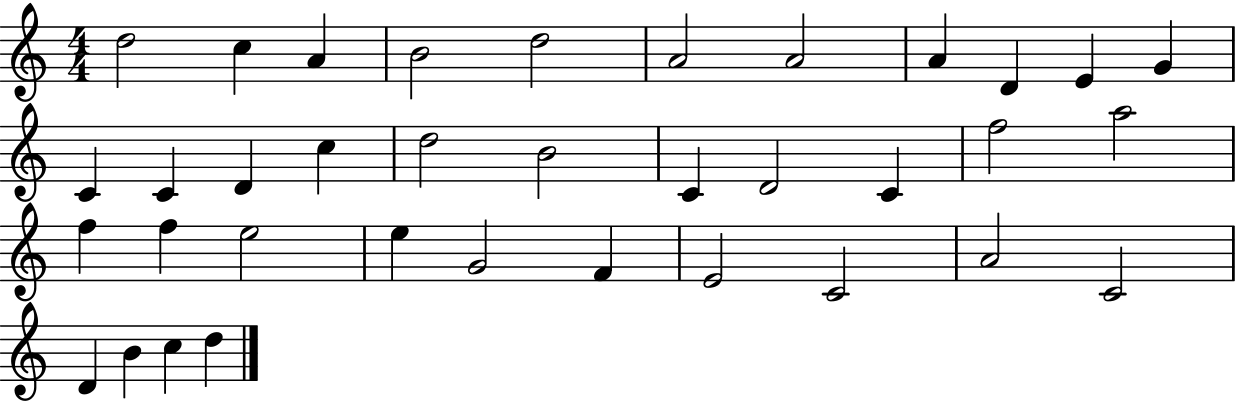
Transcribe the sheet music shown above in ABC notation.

X:1
T:
M:4/4
L:1/8
K:C
d4 c2 A2 | B4 d4 | A4 A4 | A2 D2 E2 G2 |
C2 C2 D2 c2 | d4 B4 | C2 D4 C2 | f4 a4 |
f2 f2 e4 | e2 G4 F2 | E4 C4 | A4 C4 |
D2 B2 c2 d2 |]